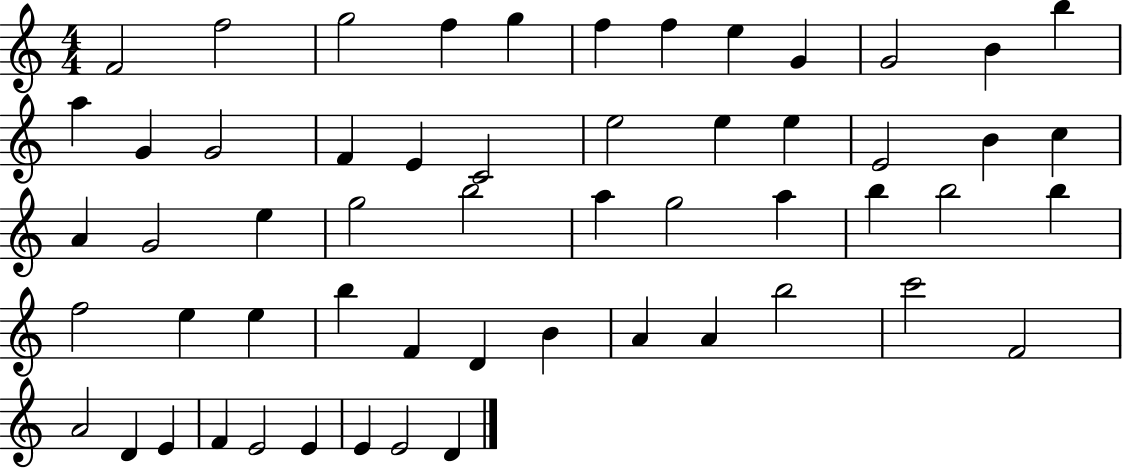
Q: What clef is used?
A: treble